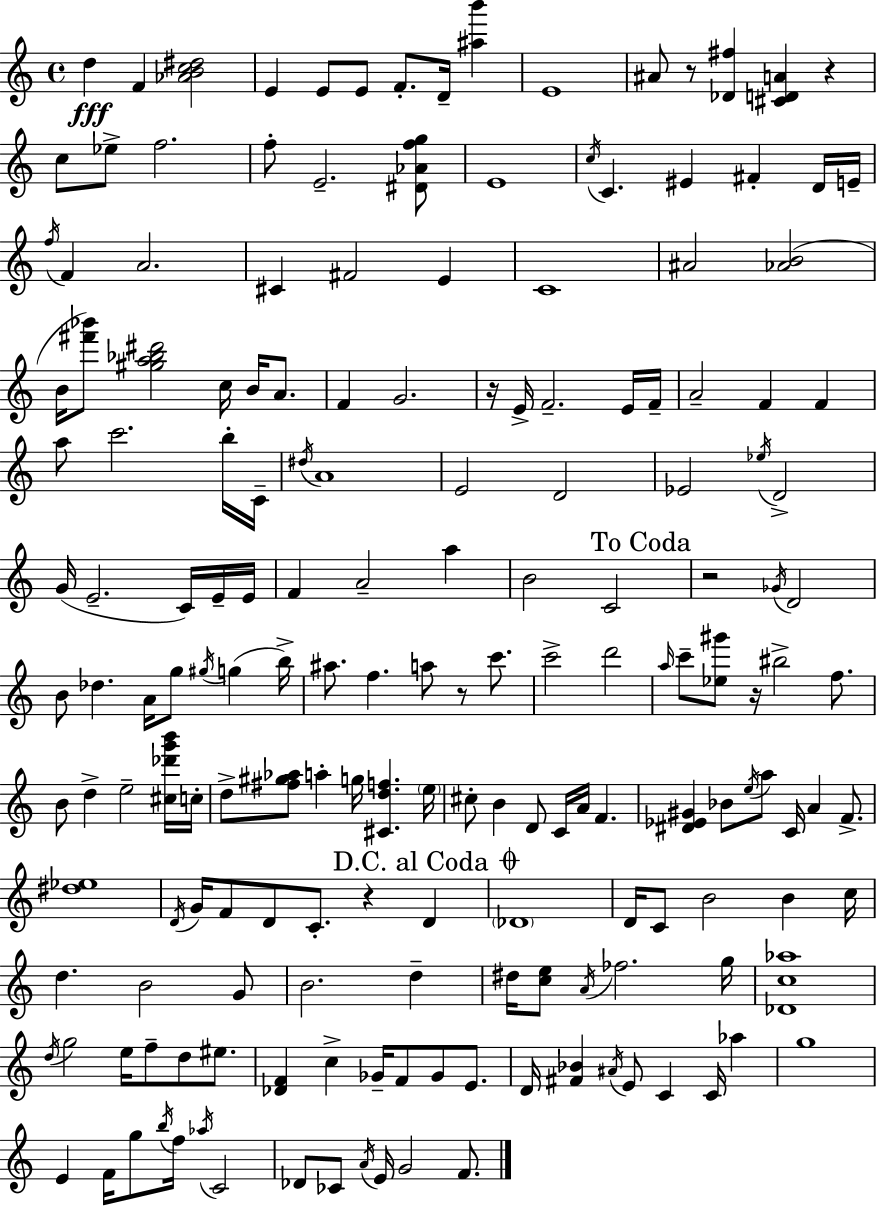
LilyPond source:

{
  \clef treble
  \time 4/4
  \defaultTimeSignature
  \key c \major
  d''4\fff f'4 <aes' b' c'' dis''>2 | e'4 e'8 e'8 f'8.-. d'16-- <ais'' b'''>4 | e'1 | ais'8 r8 <des' fis''>4 <cis' d' a'>4 r4 | \break c''8 ees''8-> f''2. | f''8-. e'2.-- <dis' aes' f'' g''>8 | e'1 | \acciaccatura { c''16 } c'4. eis'4 fis'4-. d'16 e'16-- | \break \acciaccatura { f''16 } f'4 a'2. | cis'4 fis'2 e'4 | c'1 | ais'2 <aes' b'>2( | \break b'16 <fis''' bes'''>8) <gis'' a'' bes'' dis'''>2 c''16 b'16 a'8. | f'4 g'2. | r16 e'16-> f'2.-- e'16 f'16-- | a'2-- f'4 f'4 | \break a''8 c'''2. b''16-. c'16-- | \acciaccatura { dis''16 } a'1 | e'2 d'2 | ees'2 \acciaccatura { ees''16 } d'2-> | \break g'16( e'2.-- c'16) e'16-- e'16 | f'4 a'2-- a''4 | b'2 c'2 | \once \override Score.RehearsalMark.break-visibility = #begin-of-line-invisible \once \override Score.RehearsalMark.self-alignment-X = #RIGHT \mark "To Coda" r2 \acciaccatura { ges'16 } d'2 | \break b'8 des''4. a'16 g''8 \acciaccatura { gis''16 }( g''4 b''16->) | ais''8. f''4. a''8 r8 c'''8. | c'''2-> d'''2 | \grace { a''16 } c'''8-- <ees'' gis'''>8 r16 bis''2-> f''8. | \break b'8 d''4-> e''2-- <cis'' des''' g''' b'''>16 c''16-. | d''8-> <fis'' gis'' aes''>8 a''4-. g''16 <cis' d'' f''>4. \parenthesize e''16 | cis''8-. b'4 d'8 c'16 a'16 f'4. | <dis' ees' gis'>4 bes'8 \acciaccatura { e''16 } a''8 c'16 a'4 f'8.-> | \break <dis'' ees''>1 | \acciaccatura { d'16 } g'16 f'8 d'8 c'8.-. r4 d'4 | \once \override Score.RehearsalMark.break-visibility = #begin-of-line-invisible \once \override Score.RehearsalMark.self-alignment-X = #RIGHT \mark "D.C. al Coda" <>^\markup { \musicglyph "scripts.coda" } \parenthesize des'1 | d'16 c'8 b'2 b'4 c''16 | \break d''4. b'2 g'8 | b'2. d''4-- | dis''16 <c'' e''>8 \acciaccatura { a'16 } fes''2. g''16 | <des' c'' aes''>1 | \break \acciaccatura { d''16 } g''2 e''16 f''8-- d''8 eis''8. | <des' f'>4 c''4-> ges'16-- f'8 ges'8 e'8. | d'16 <fis' bes'>4 \acciaccatura { ais'16 } e'8 c'4 c'16 aes''4 | g''1 | \break e'4 f'16 g''8 \acciaccatura { b''16 } f''16 \acciaccatura { aes''16 } c'2 | des'8 ces'8 \acciaccatura { a'16 } e'16 g'2 f'8. | \bar "|."
}